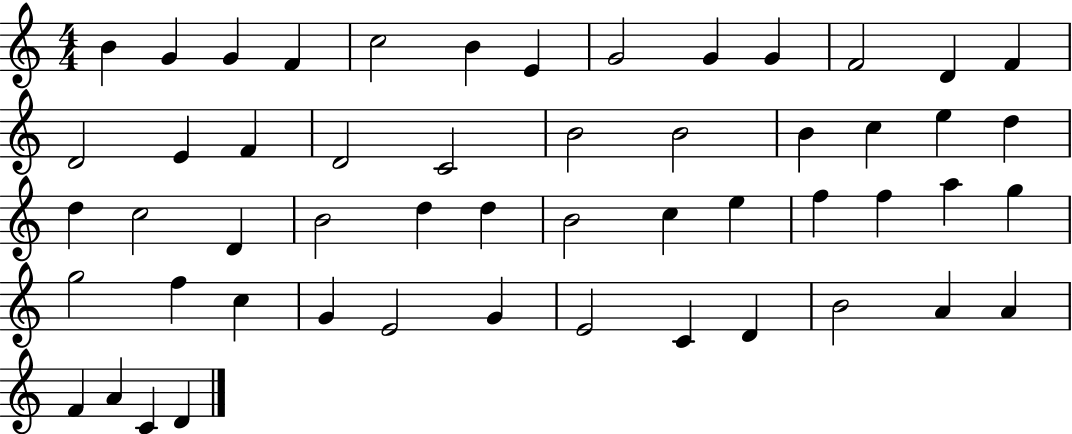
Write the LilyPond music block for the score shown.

{
  \clef treble
  \numericTimeSignature
  \time 4/4
  \key c \major
  b'4 g'4 g'4 f'4 | c''2 b'4 e'4 | g'2 g'4 g'4 | f'2 d'4 f'4 | \break d'2 e'4 f'4 | d'2 c'2 | b'2 b'2 | b'4 c''4 e''4 d''4 | \break d''4 c''2 d'4 | b'2 d''4 d''4 | b'2 c''4 e''4 | f''4 f''4 a''4 g''4 | \break g''2 f''4 c''4 | g'4 e'2 g'4 | e'2 c'4 d'4 | b'2 a'4 a'4 | \break f'4 a'4 c'4 d'4 | \bar "|."
}